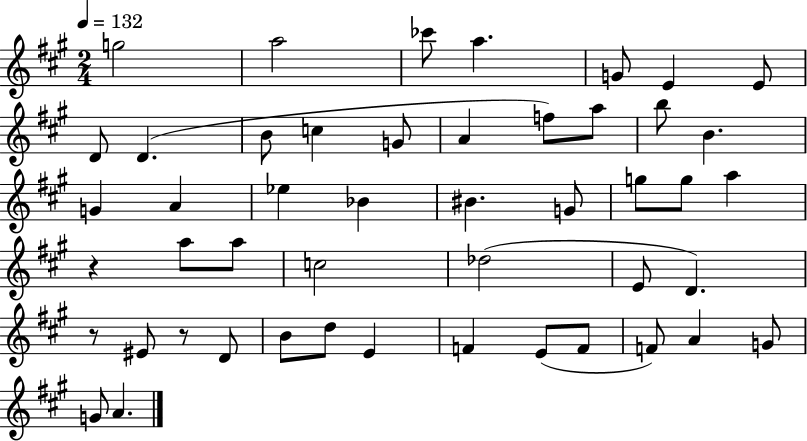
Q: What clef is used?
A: treble